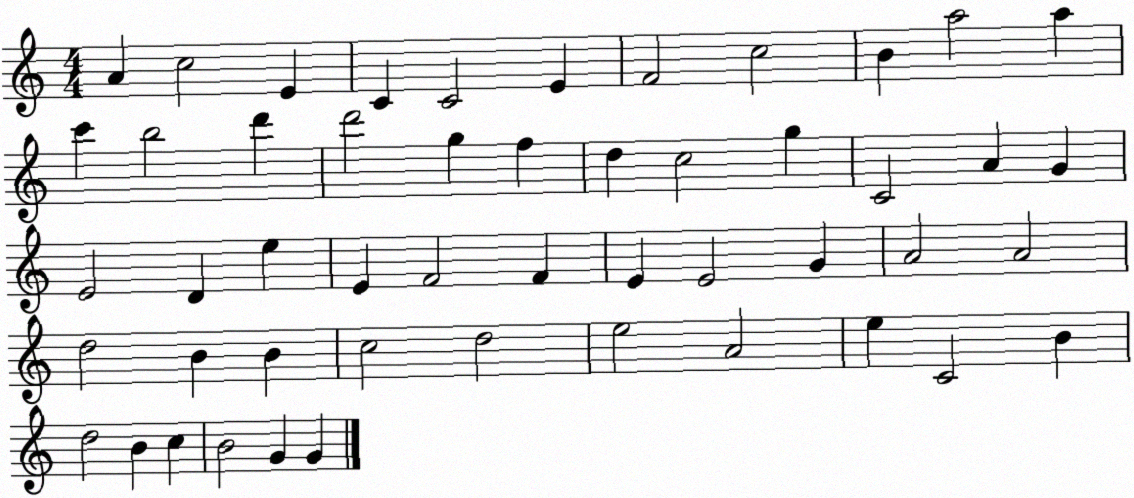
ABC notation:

X:1
T:
M:4/4
L:1/8
K:C
A2 c4 E2 | C2 C4 E2 | F4 c4 | B2 a4 a2 |
c'2 b4 d'2 | d'4 g2 f2 | d2 c4 g2 | C4 A2 G2 |
E4 D2 e2 | E2 F4 F2 | E2 E4 G2 | A4 A4 |
d4 B2 B2 | c4 d4 | e4 A4 | e2 C4 B2 |
d4 B2 c2 | B4 G2 G2 |]